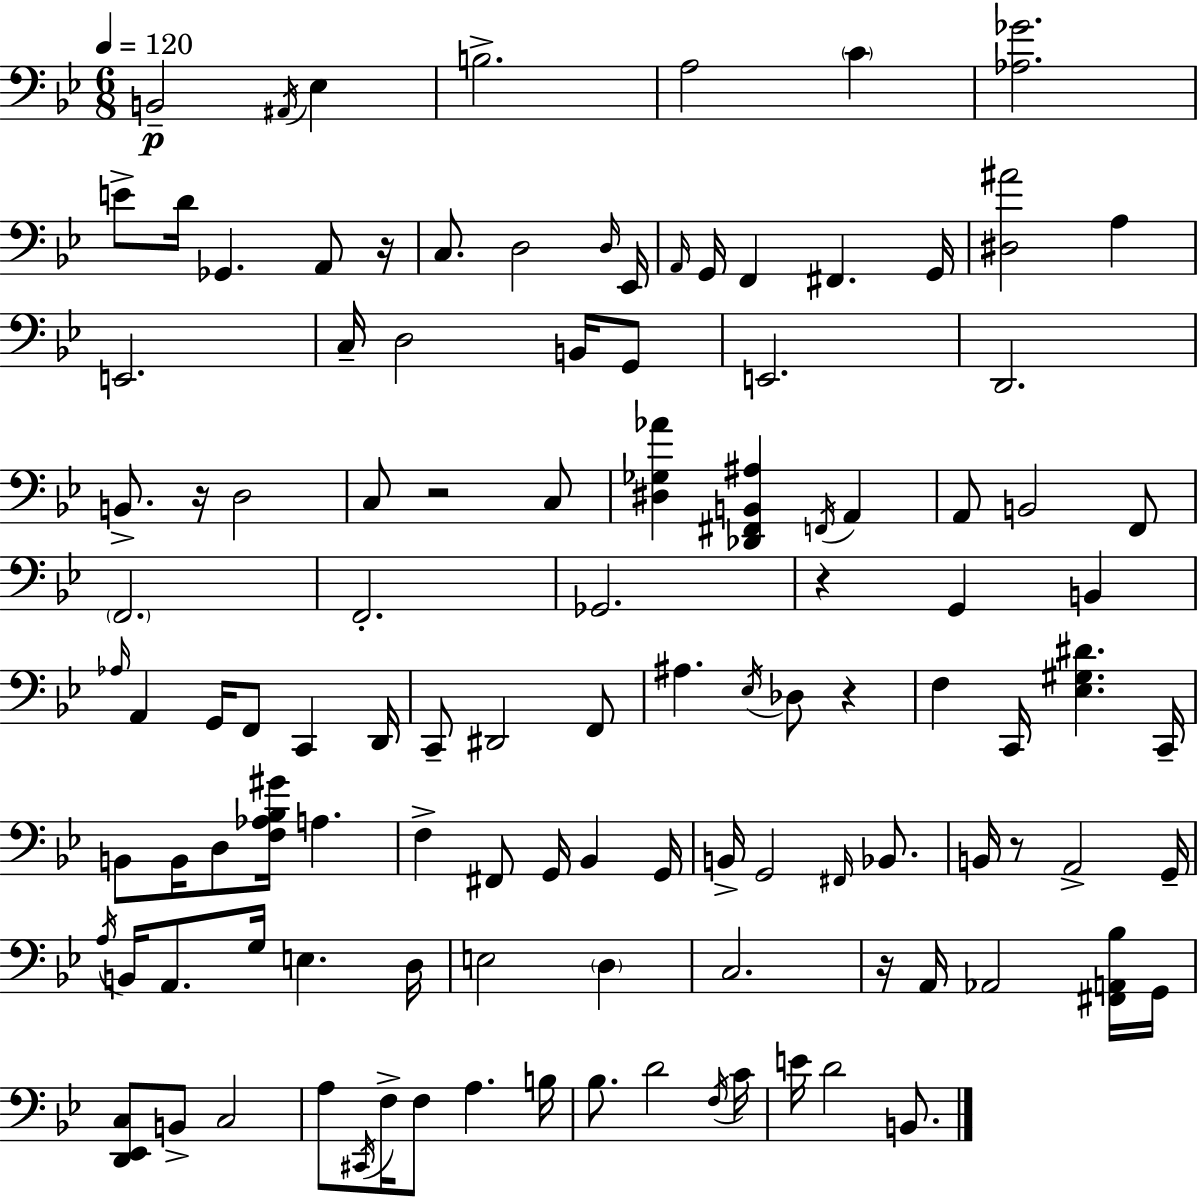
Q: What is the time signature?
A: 6/8